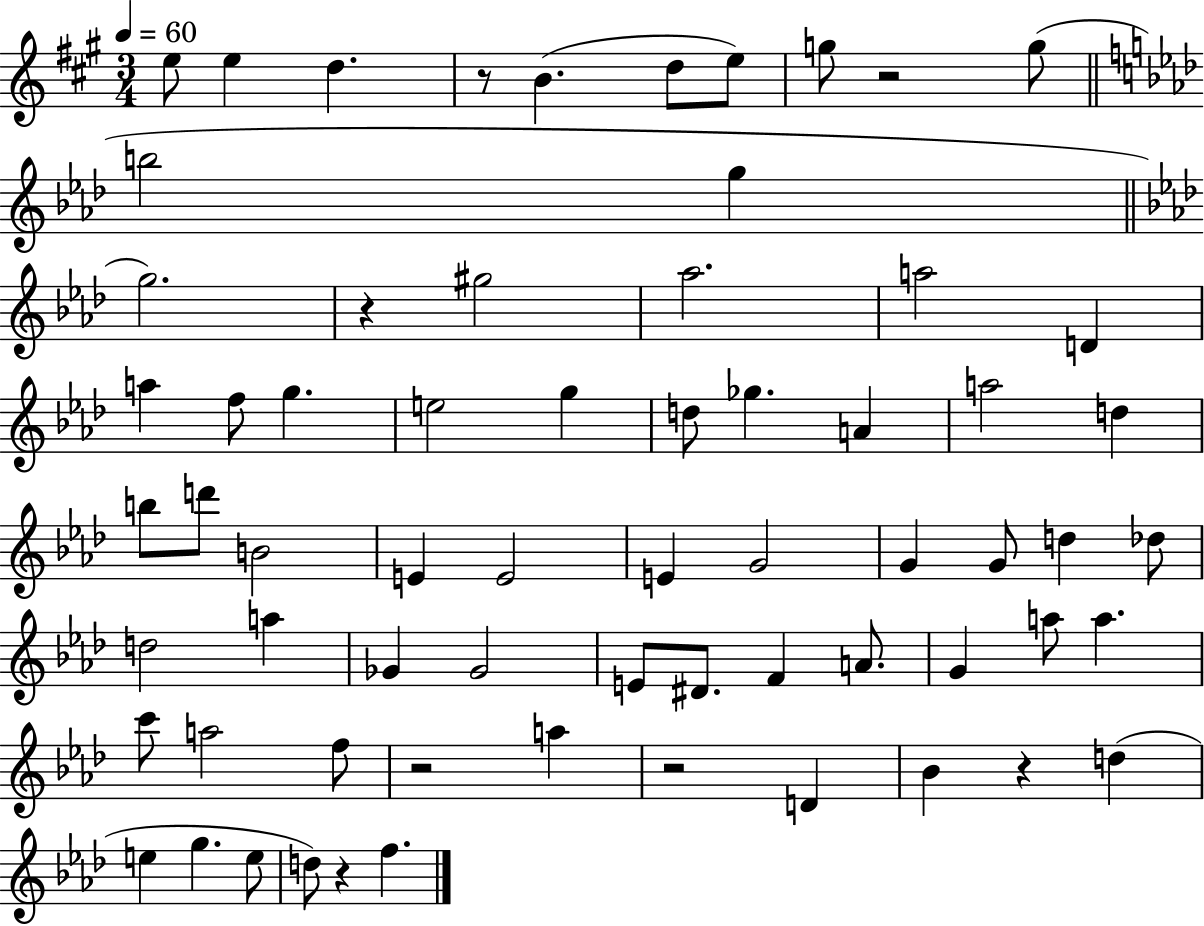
X:1
T:
M:3/4
L:1/8
Q:1/4=60
K:A
e e2 d3 | z (B3 d e) | =g z4 (=g ||
K:Ab
=b4 g2 ||
K:Ab
g6) | z2 ^g4 | a6 | =a4 =D2 |
=a2 f g3 | =e4 g2 | =d _g3 =A2 | =a4 =d2 |
=b =d' =B4 | =E2 =E4 | =E2 G4 | G2 G =d2 _d |
=d4 =a2 | _G2 _G4 | =E ^D3/2 F2 =A3/2 | G2 =a =a3 |
c' =a4 f | z4 =a2 | z4 =D2 | B2 z2 (=d2 |
=e2 g3 =e | =d) z2 f3 |]